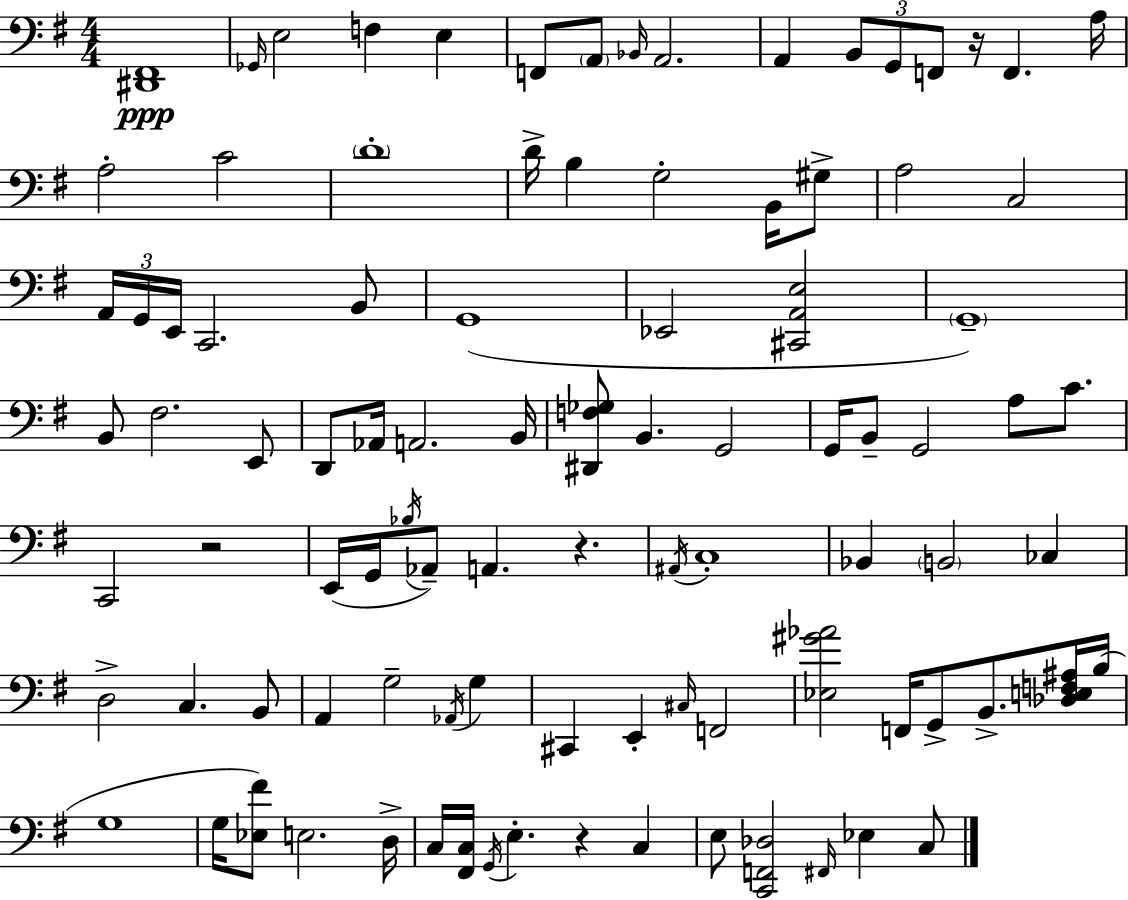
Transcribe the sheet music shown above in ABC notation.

X:1
T:
M:4/4
L:1/8
K:Em clef=bass
!ppp![^D,,F,,]8 | {_G,,/2} E,4 =F,2 E,2 | =F,, A,, {_B,,/2} A,,6 | A,,2 (3B,, G,, =F,, z/2 =F,,3 A,/2 |
.A,4 C4 | .D8 | !accent!D/2 B,2 .G,4 B,,/2 !accent!^G, | A,4 C,4 |
(3A,,/2 G,,/2 E,,/2 C,,6 B,, | (G,,8 | _E,,4 [^C,,A,,=E,]4 | !tenuto!G,,8) |
B,, F,6 E,, | D,, _A,,/2 =A,,6 B,,/2 | [^D,,=F,_G,] B,,3 =G,,4 | G,,/2 !tenuto!B,, G,,4 A, C3/2 |
C,,4 z4 | (E,,/2 G,,/2 {/_B,/2} !tenuto!_A,,) =A,,3 z3 | {/^A,,/2} .C,8 | _B,,2 =B,,4 _C,2 |
!accent!D,4 C,3 B,, | A,,2 !tenuto!G,4 {/_A,,/2} G,2 | ^C,,2 .E,,2 {^C,/2} =F,,4 | [_E,^G_A]4 =F,,/2 !accent!=G,, !accent!B,,3/2 [_D,=E,=F,^A,]/2 (B,/2 |
G,8 | G,/2 [_E,F]) =E,6 !accent!D,/2 | C,/2 [F,,C,]/2 {/G,,/2} .E,3 z2 C,2 | E, [C,,=F,,_D,]4 {^F,,/2} _E,2 C, |]